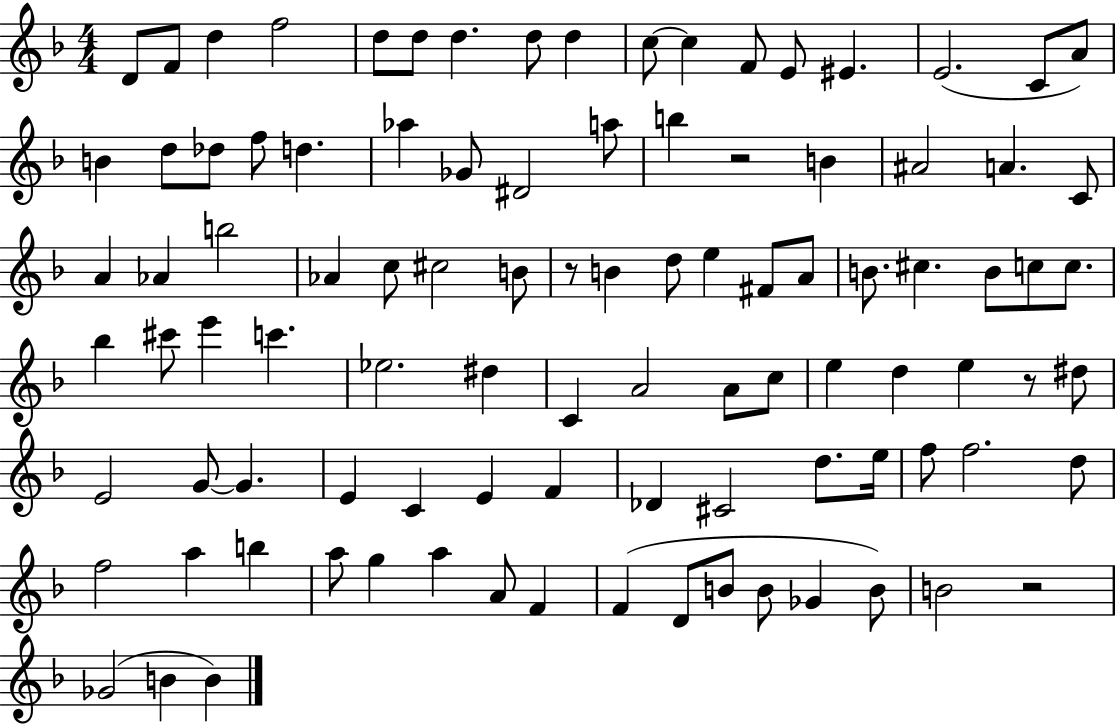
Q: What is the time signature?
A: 4/4